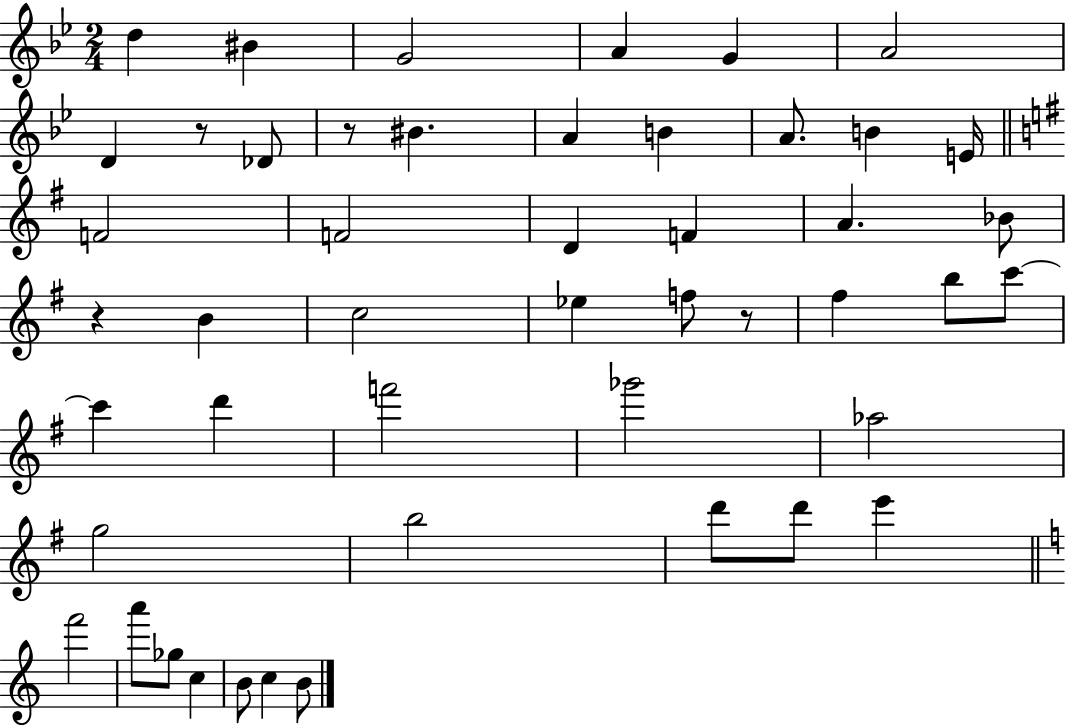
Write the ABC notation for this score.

X:1
T:
M:2/4
L:1/8
K:Bb
d2 ^B2 | G4 | A2 G2 | A4 |
D2 z _D | z ^B3 | A2 =B2 | A3/2 =B2 =E/2 ||
K:G
=F4 | =F4 | D2 =F2 | A3 _B |
z2 B2 | c4 | _e2 =f z | f2 b c'- |
c'2 d'2 | =f'4 | _g'4 | _a4 |
g4 | b4 | d' d' e'2 ||
K:Am
f'4 | a' _g c2 | B c2 B |]